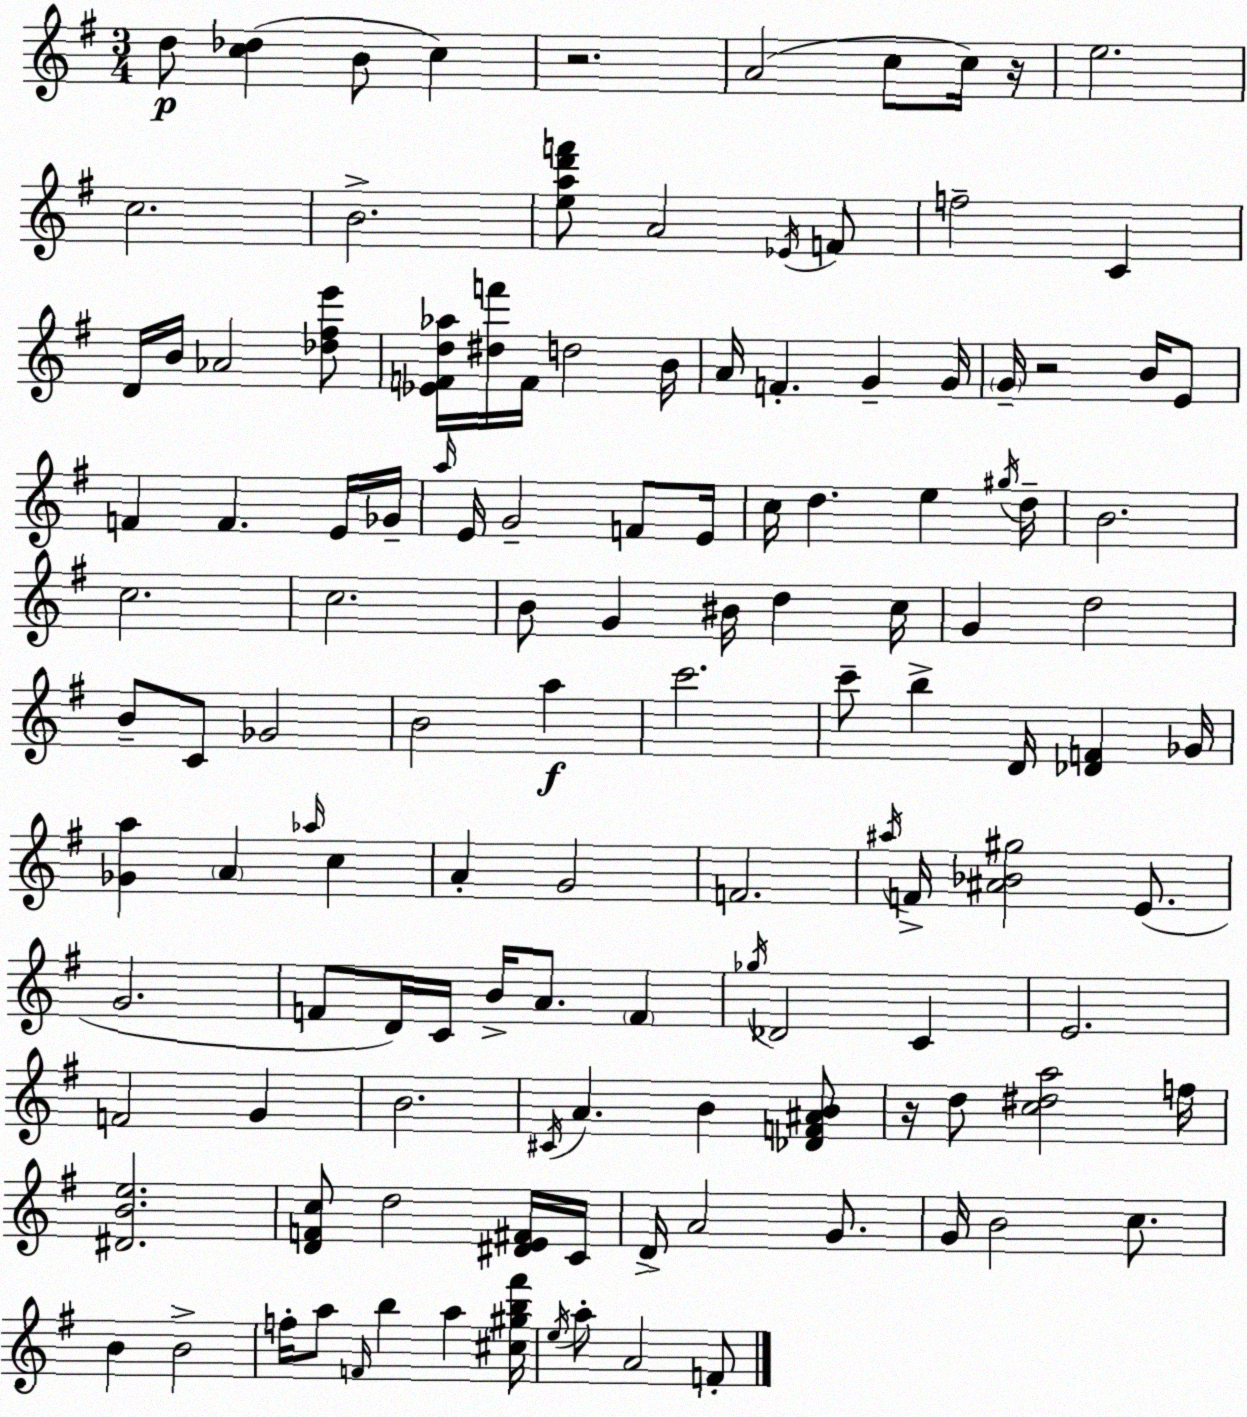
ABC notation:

X:1
T:
M:3/4
L:1/8
K:Em
!p!d ([c_d]2 B c2) | z6 | (A4 c c/2) z/2 | e6 |
c6 | !accent!B6 | [ead'=f'] A4 {/_E/2} =F | !tenuto!=f4 C2 |
D/2 B/2 _A4 [_dfe'] | [_E=Fd_a]/2 [^d=f']/2 =F/2 =d4 B/2 | A/2 .=F3 !tenuto!G2 G/2 | !tenuto!G/2 z4 B/2 E |
=F2 =F3 E/2 !tenuto!_G/2 | {a/2} E/2 !tenuto!G4 =F E/2 | c/2 d3 e2 {/^g/2} !tenuto!d/2 | B6 |
c6 | c6 | B G2 ^B/2 d2 c/2 | G2 d4 |
!tenuto!B C _G4 | B4 !f!a2 | c'6 | !tenuto!c' !accent!b2 D/2 [_D=F]2 _G/2 |
[_Ga]2 A2 {_a/2} c2 | .A2 G4 | =F6 | {/^a/2} !accent!=F/2 [^A_B^g]4 (E3/2 |
G6 | =F D/2) C/2 !accent!B/2 A3/2 =F2 | {/_g/2} _D4 C2 | E6 |
=F4 G2 | B6 | {/^C/2} A3 B2 [_D=F^AB] | z/2 d [c^da]4 =f/2 |
[^DBe]6 | [D=Fc] d4 [^DE^F]/2 C/2 | !accent!D/2 A4 G3/2 | G/2 B4 c3/2 |
B2 !accent!B4 | .=f/2 a {=F/2} b2 a2 [^c^gb^f']/2 | {/e/2} .a A4 .=F |]